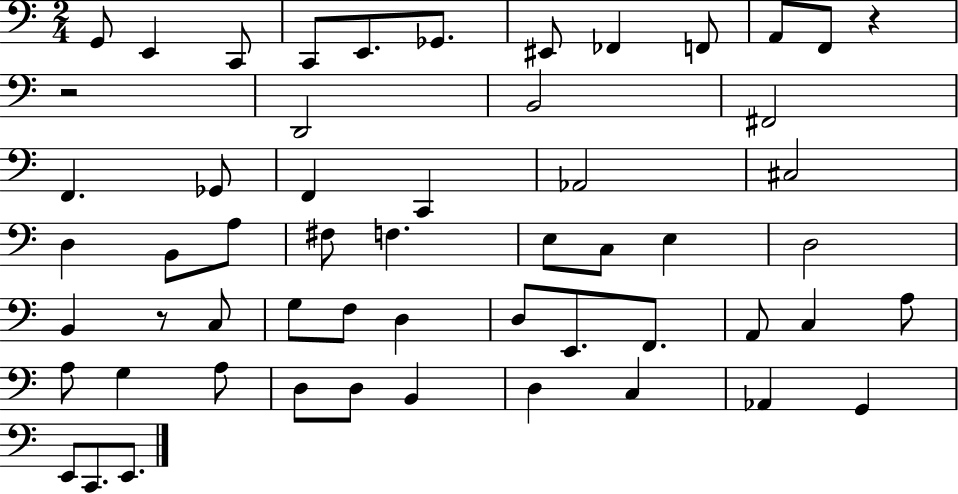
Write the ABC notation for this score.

X:1
T:
M:2/4
L:1/8
K:C clef=bass
G,, E,,2 C,, | C,, E,,3/2 _G,,3/2 | ^E,, _F,,2 =F,, | A,, F,, z2 |
z4 | D,,4 | B,,4 | ^F,,4 |
F,,3 _G,, | F,,2 C,,2 | _A,,4 | ^C,4 |
D,2 B,, A, | ^F, =F,3 | E, C, E,2 | D,4 |
B,,2 z C, | G, F, D,2 | D, E,,3/2 F,,3/2 | A,, C,2 A, |
A, G,2 A, | D, D, B,,2 | D,2 C,2 | _A,,2 G,,2 |
E,, C,,3/2 E,,3/2 |]